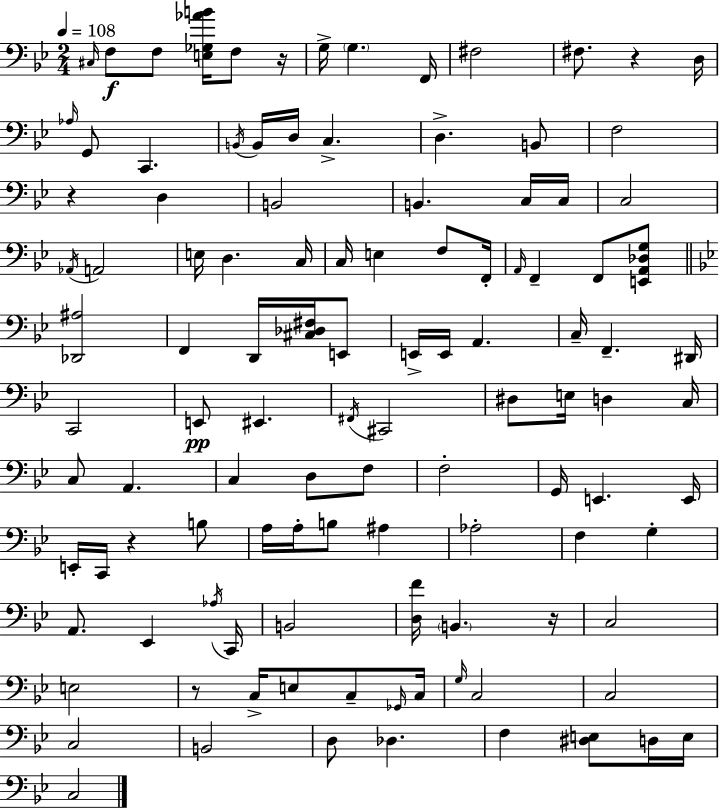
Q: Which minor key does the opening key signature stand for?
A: G minor